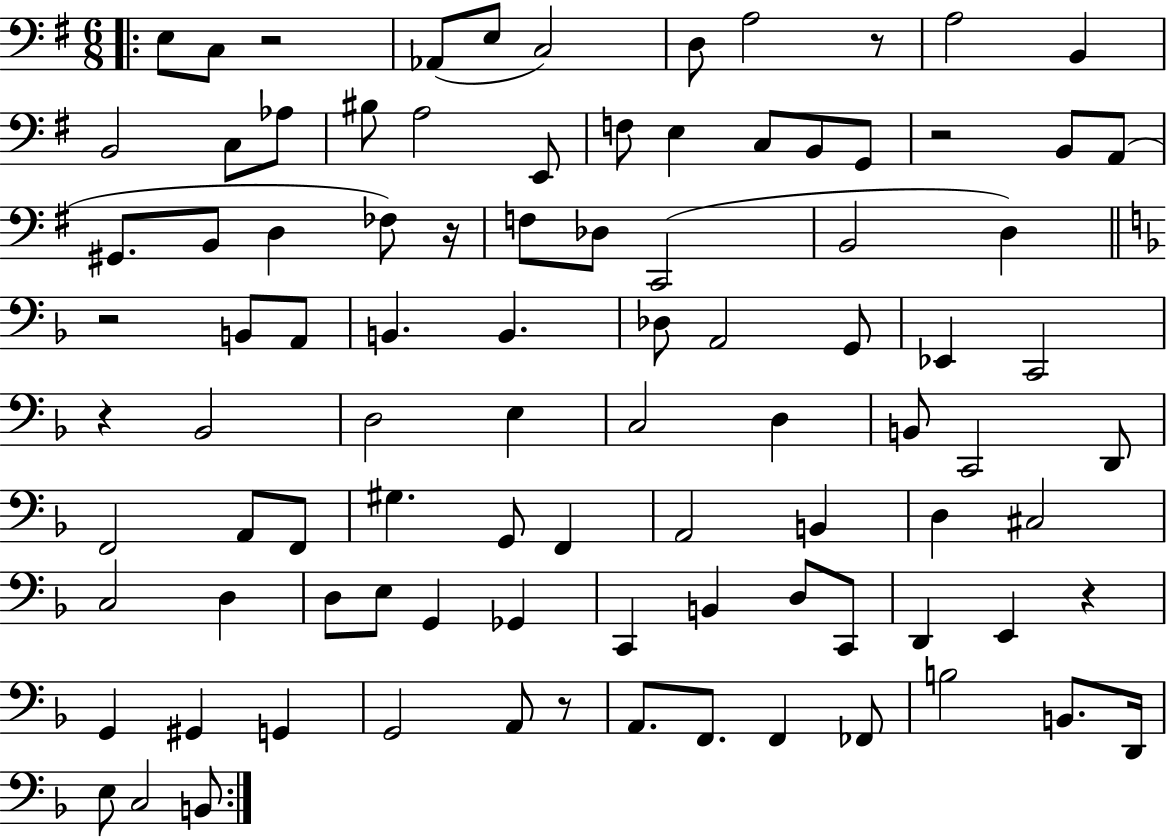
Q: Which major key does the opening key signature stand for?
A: G major